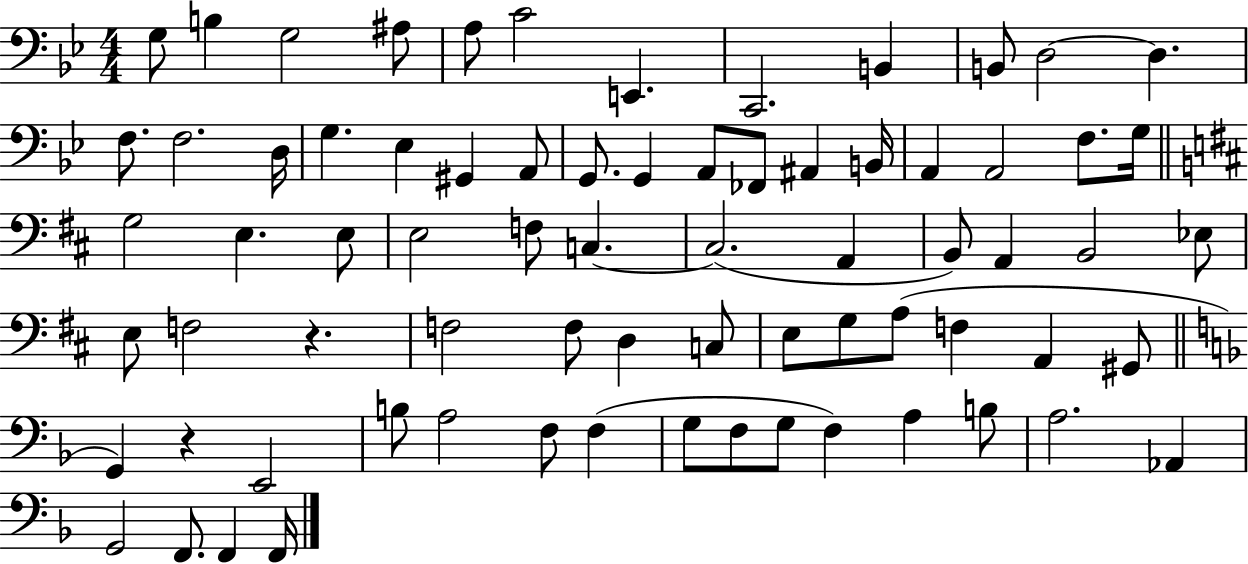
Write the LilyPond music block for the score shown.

{
  \clef bass
  \numericTimeSignature
  \time 4/4
  \key bes \major
  g8 b4 g2 ais8 | a8 c'2 e,4. | c,2. b,4 | b,8 d2~ d4. | \break f8. f2. d16 | g4. ees4 gis,4 a,8 | g,8. g,4 a,8 fes,8 ais,4 b,16 | a,4 a,2 f8. g16 | \break \bar "||" \break \key b \minor g2 e4. e8 | e2 f8 c4.~ | c2.( a,4 | b,8) a,4 b,2 ees8 | \break e8 f2 r4. | f2 f8 d4 c8 | e8 g8 a8( f4 a,4 gis,8 | \bar "||" \break \key d \minor g,4) r4 e,2 | b8 a2 f8 f4( | g8 f8 g8 f4) a4 b8 | a2. aes,4 | \break g,2 f,8. f,4 f,16 | \bar "|."
}